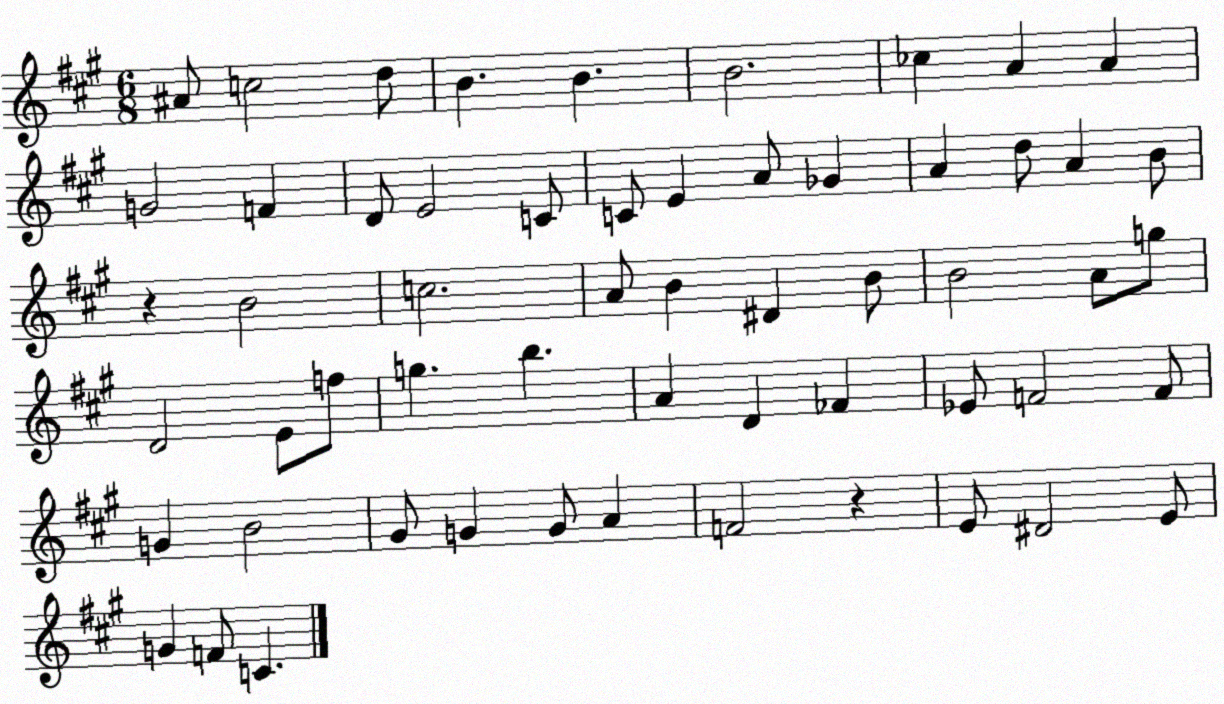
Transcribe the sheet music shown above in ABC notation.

X:1
T:
M:6/8
L:1/8
K:A
^A =c4 d | B3 B3 | B6 | _c2 A2 A2 |
=G4 =F2 | D E4 =C | =C E2 A _G2 | A2 d A2 B |
z2 B4 | =c6 | A B2 ^D2 B | B4 A =g |
D4 E =f | =g3 b3 | A2 D2 _F2 | _E =F4 =F |
=G2 B4 | G =G2 =G A2 | =F4 z2 | E ^D4 E |
=G2 =F =C3 |]